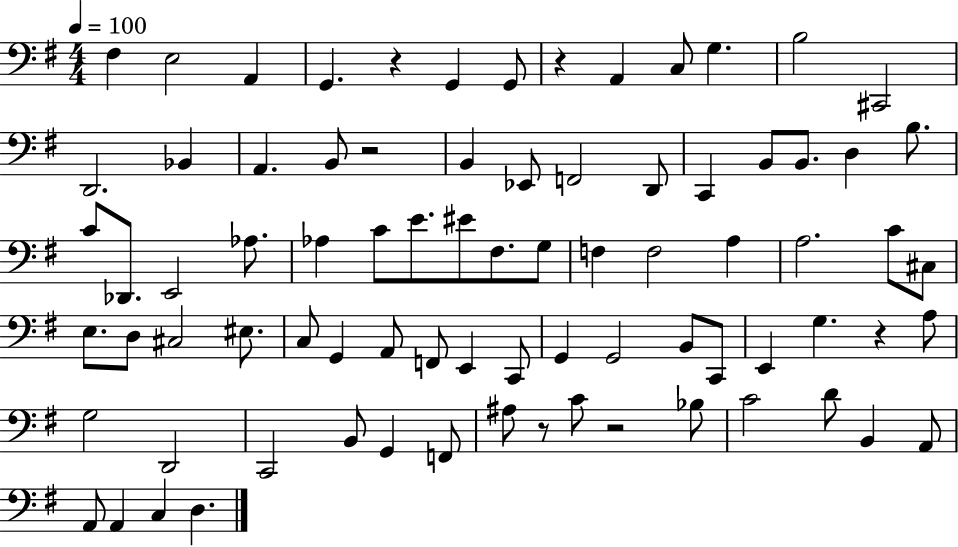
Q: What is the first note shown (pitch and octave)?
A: F#3